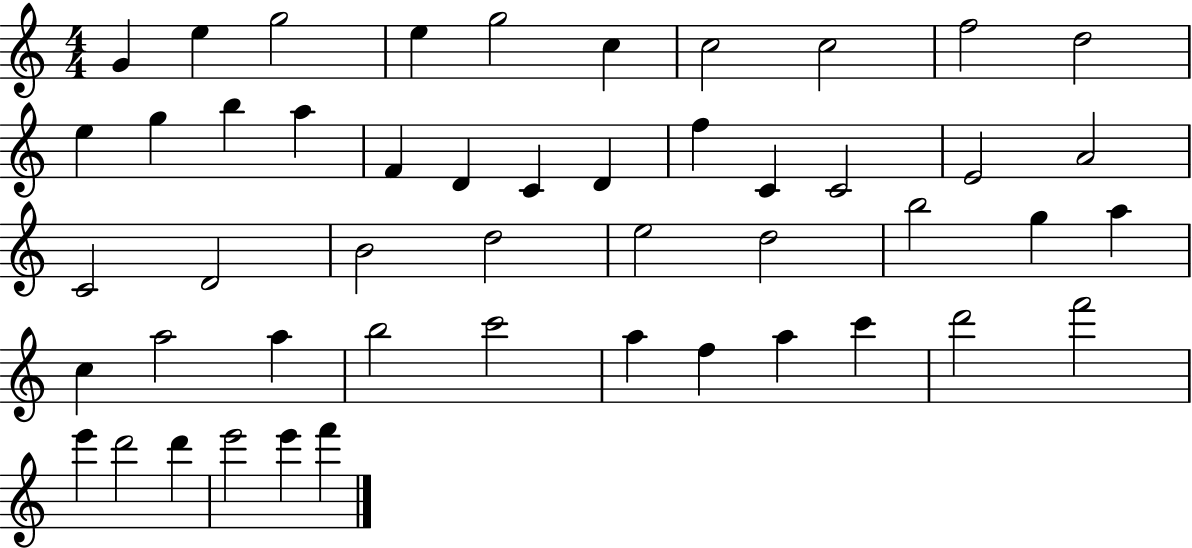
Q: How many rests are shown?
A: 0